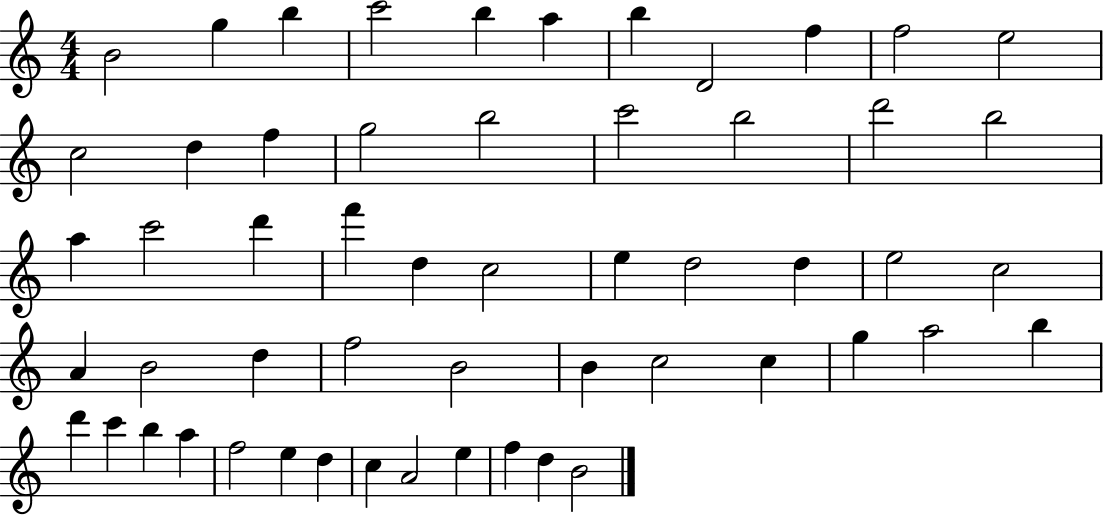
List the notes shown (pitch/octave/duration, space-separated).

B4/h G5/q B5/q C6/h B5/q A5/q B5/q D4/h F5/q F5/h E5/h C5/h D5/q F5/q G5/h B5/h C6/h B5/h D6/h B5/h A5/q C6/h D6/q F6/q D5/q C5/h E5/q D5/h D5/q E5/h C5/h A4/q B4/h D5/q F5/h B4/h B4/q C5/h C5/q G5/q A5/h B5/q D6/q C6/q B5/q A5/q F5/h E5/q D5/q C5/q A4/h E5/q F5/q D5/q B4/h